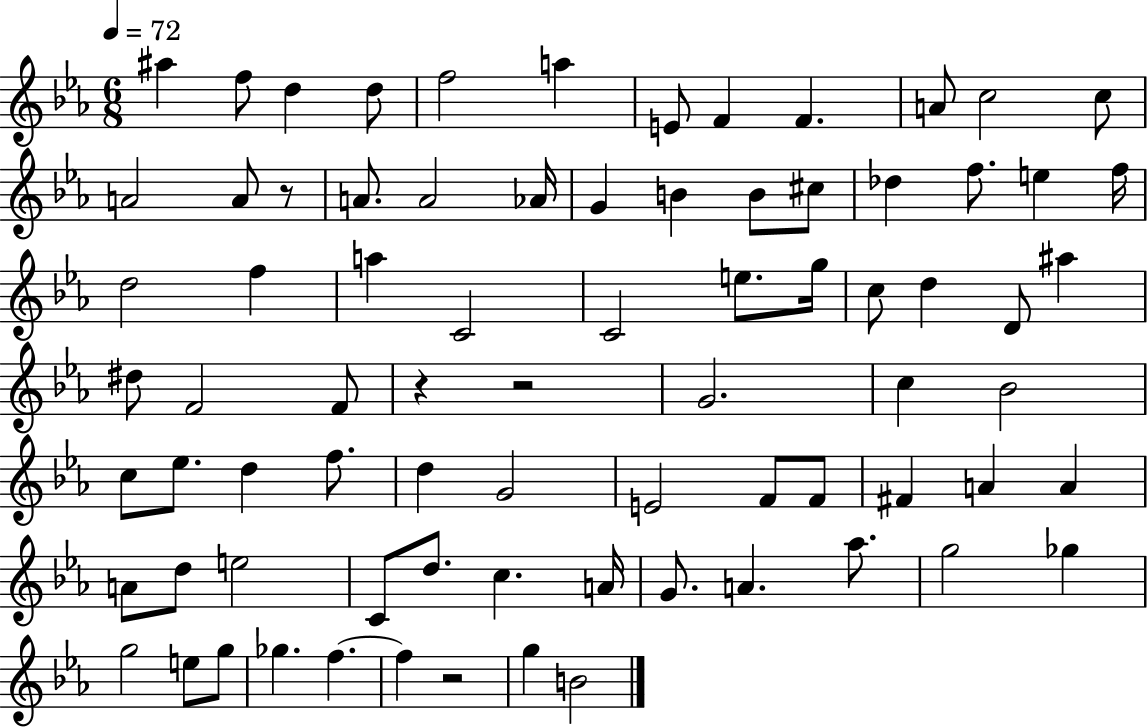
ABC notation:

X:1
T:
M:6/8
L:1/8
Q:1/4=72
K:Eb
^a2 f d2 d | f4 =a2 | =E F2 F3 | =A c4 c |
=A4 =A z | =A3/2 =A4 _A/2 | G2 =B2 =B ^c | _d2 f3/2 =e2 f/2 |
d4 f2 | =a2 C4 | C4 =e3/2 g/2 | c d2 D ^a2 |
^d F4 F | z2 z4 | G6 | c2 B4 |
c e3/2 d2 f3/2 | d2 G4 | =E4 F F | ^F2 =A2 =A2 |
=A d =e4 | C d3/2 c3 =A/2 | G3/2 =A3 _a3/2 | g4 _g2 |
g4 =e g | _g3 f3- | f2 z4 | g2 =B4 |]